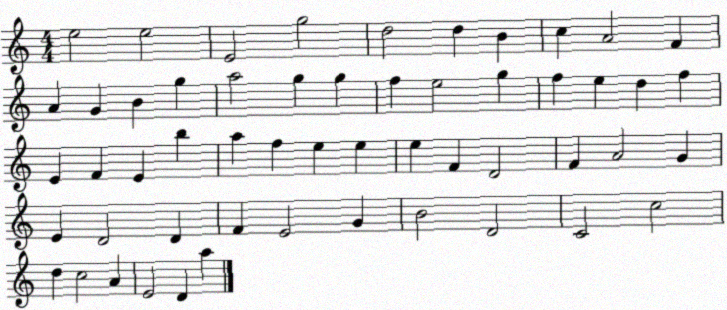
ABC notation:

X:1
T:
M:4/4
L:1/8
K:C
e4 e4 | E4 g4 | d4 d2 B2 | c2 A4 F2 |
A2 G2 B2 g2 | a4 g2 g2 | f2 e4 g2 | f2 e2 d2 f2 |
E2 F2 E2 b2 | a2 f2 e2 e2 | e2 F2 D4 | F2 A4 G2 |
E2 D4 D2 | F2 E4 G2 | B4 D4 | C4 c4 |
d2 c4 A2 | E4 D2 a2 |]